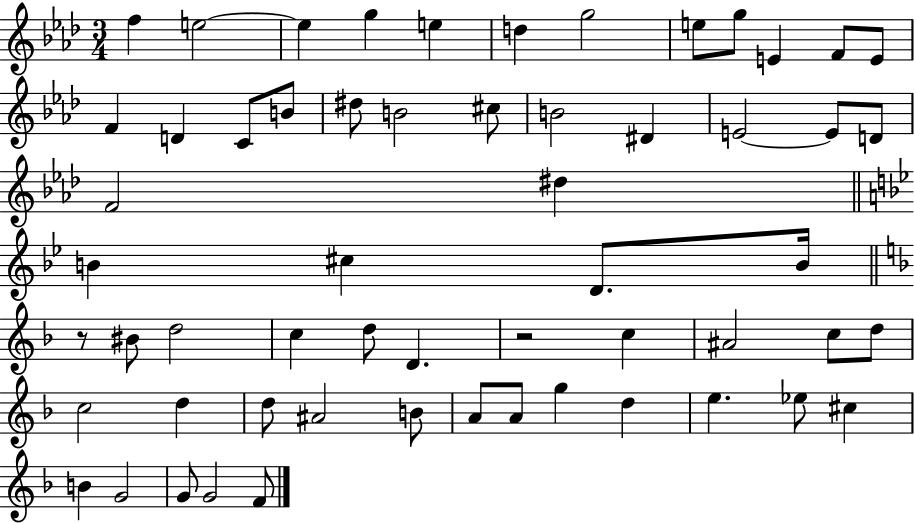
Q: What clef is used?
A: treble